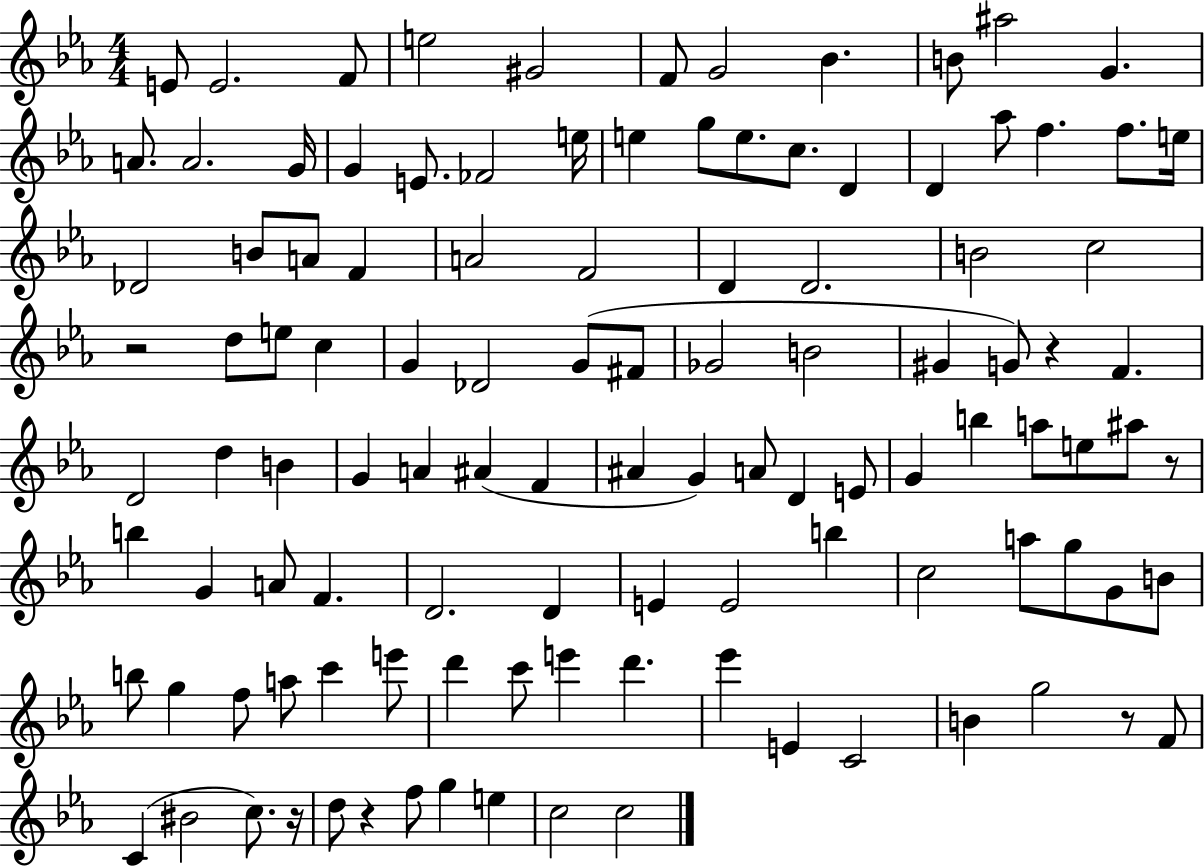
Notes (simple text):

E4/e E4/h. F4/e E5/h G#4/h F4/e G4/h Bb4/q. B4/e A#5/h G4/q. A4/e. A4/h. G4/s G4/q E4/e. Fb4/h E5/s E5/q G5/e E5/e. C5/e. D4/q D4/q Ab5/e F5/q. F5/e. E5/s Db4/h B4/e A4/e F4/q A4/h F4/h D4/q D4/h. B4/h C5/h R/h D5/e E5/e C5/q G4/q Db4/h G4/e F#4/e Gb4/h B4/h G#4/q G4/e R/q F4/q. D4/h D5/q B4/q G4/q A4/q A#4/q F4/q A#4/q G4/q A4/e D4/q E4/e G4/q B5/q A5/e E5/e A#5/e R/e B5/q G4/q A4/e F4/q. D4/h. D4/q E4/q E4/h B5/q C5/h A5/e G5/e G4/e B4/e B5/e G5/q F5/e A5/e C6/q E6/e D6/q C6/e E6/q D6/q. Eb6/q E4/q C4/h B4/q G5/h R/e F4/e C4/q B#4/h C5/e. R/s D5/e R/q F5/e G5/q E5/q C5/h C5/h